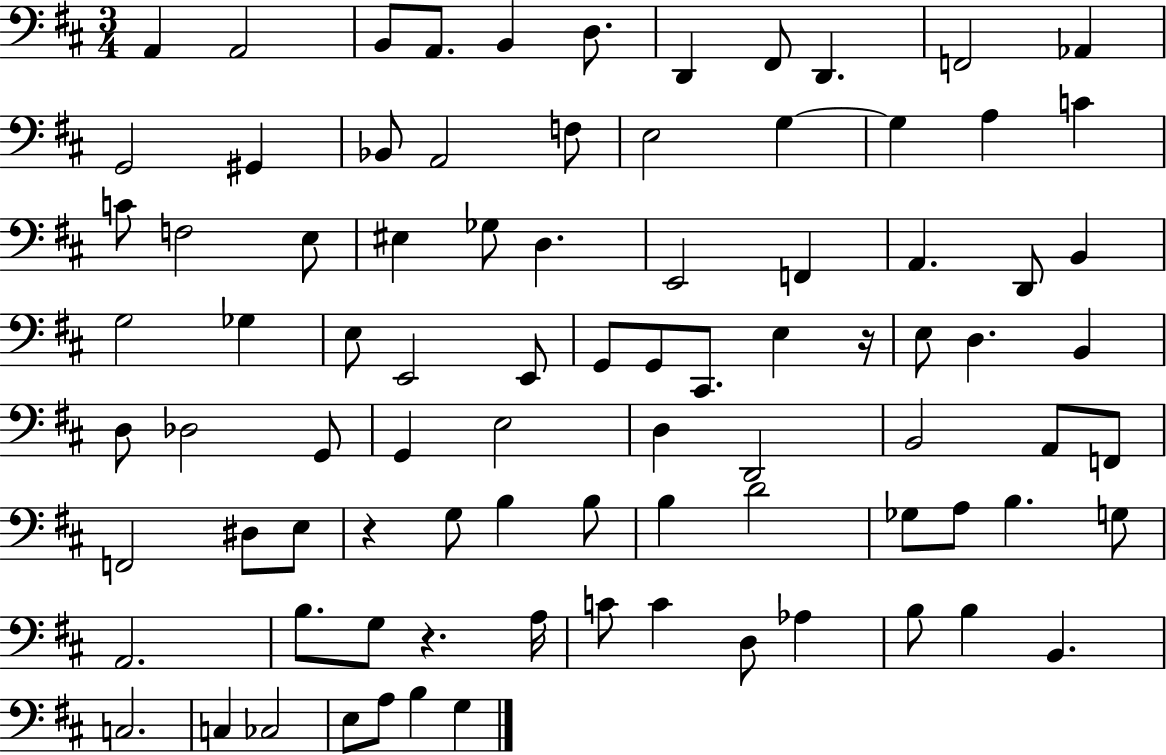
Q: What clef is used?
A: bass